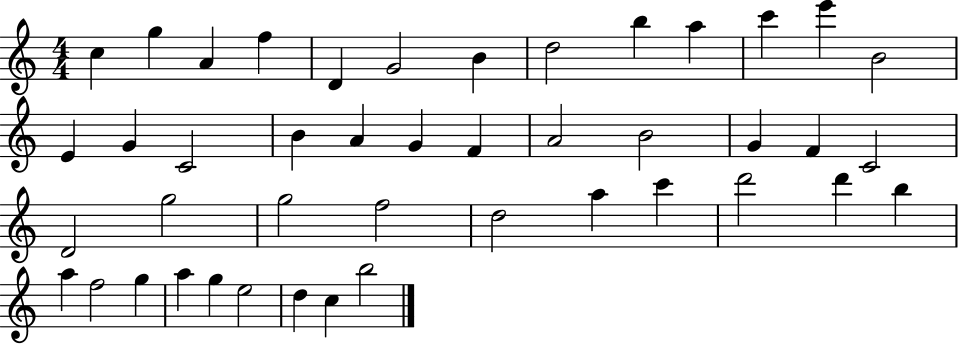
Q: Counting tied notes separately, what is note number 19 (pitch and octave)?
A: G4